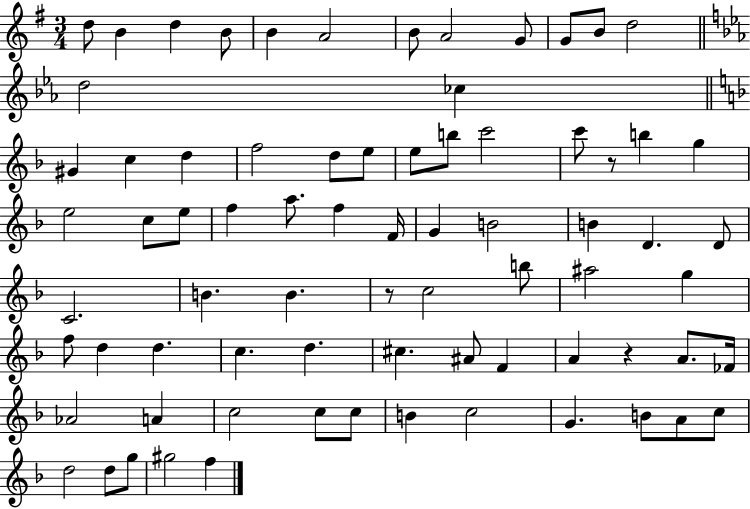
X:1
T:
M:3/4
L:1/8
K:G
d B2 d2 B | B2 A4 | B A4 G | G B d4 ||
K:Cm
d4 _c2 ||
K:F
^G2 c2 d2 | f4 d e | e =b c'4 | c' z =b2 g2 |
e4 c e | f2 a3/2 f2 F/2 | G2 =B4 | =B2 D3 D |
C6 | =B3 =B3 | z c4 =b | ^a4 g2 |
f d2 d3 | c3 d3 | ^c3 ^A F2 | A2 z2 A3/2 _F/2 |
_A4 =A2 | c4 c c | =B2 c4 | G3 =B A c |
d4 d g | ^g4 f2 |]